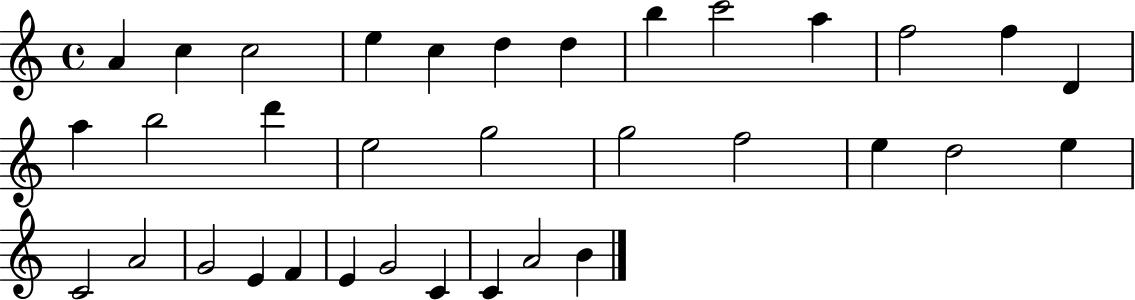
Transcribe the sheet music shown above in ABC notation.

X:1
T:
M:C
L:1/8
K:C
A2 c2 c4 | e2 c2 d2 d2 | b2 c'4 a2 | f4 f2 D2 |
a2 b4 d'2 | e4 g4 | g4 f4 | e2 d4 e2 |
C4 A4 | G4 E2 F2 | E2 G4 C2 | C2 A4 B2 |]